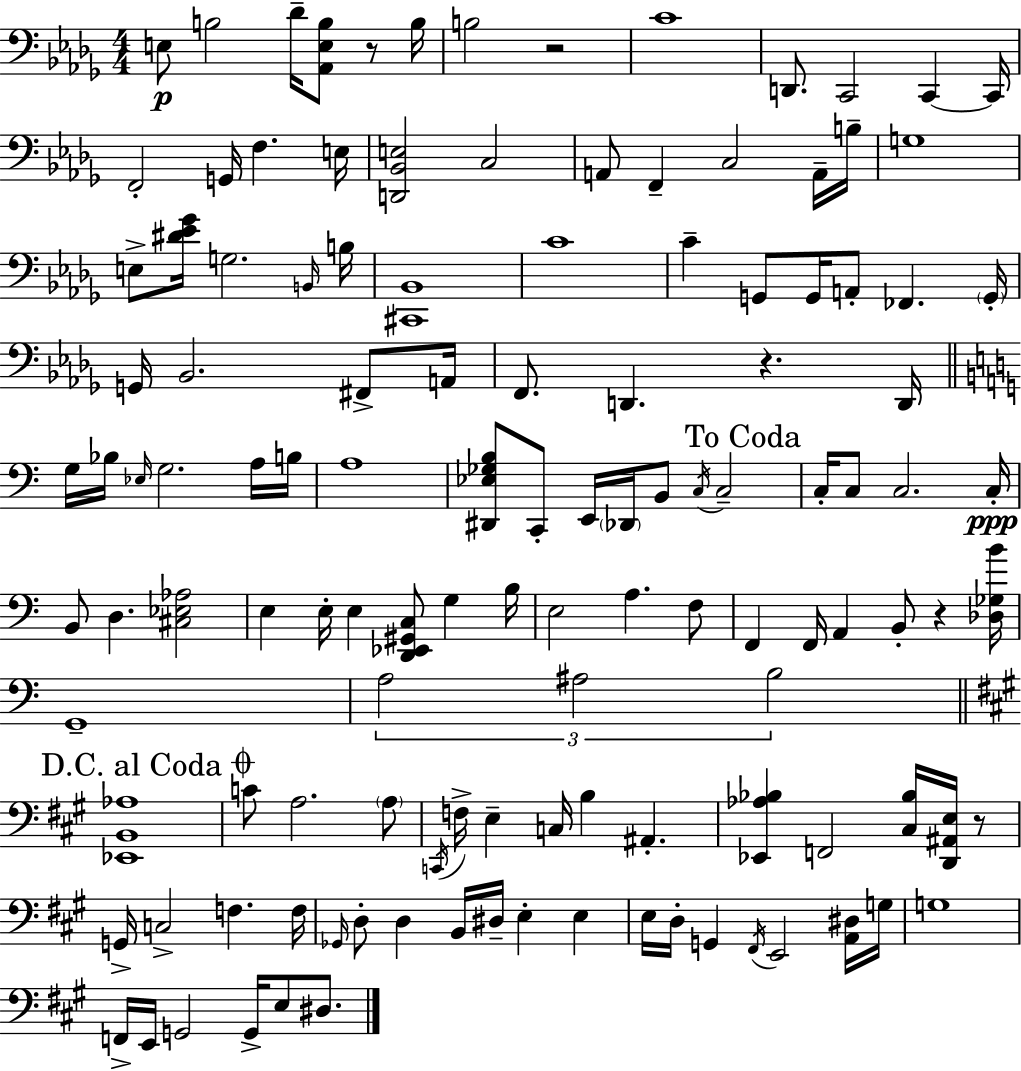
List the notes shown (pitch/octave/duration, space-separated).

E3/e B3/h Db4/s [Ab2,E3,B3]/e R/e B3/s B3/h R/h C4/w D2/e. C2/h C2/q C2/s F2/h G2/s F3/q. E3/s [D2,Bb2,E3]/h C3/h A2/e F2/q C3/h A2/s B3/s G3/w E3/e [D#4,Eb4,Gb4]/s G3/h. {B2/s} B3/s [C#2,Bb2]/w C4/w C4/q G2/e G2/s A2/e Fb2/q. G2/s G2/s Bb2/h. F#2/e A2/s F2/e. D2/q. R/q. D2/s G3/s Bb3/s {Eb3/s} G3/h. A3/s B3/s A3/w [D#2,Eb3,Gb3,B3]/e C2/e E2/s Db2/s B2/e {C3/s} C3/h C3/s C3/e C3/h. C3/s B2/e D3/q. [C#3,Eb3,Ab3]/h E3/q E3/s E3/q [D2,Eb2,G#2,C3]/e G3/q B3/s E3/h A3/q. F3/e F2/q F2/s A2/q B2/e R/q [Db3,Gb3,B4]/s G2/w 3(A3/h A#3/h B3/h) [Eb2,B2,Ab3]/w C4/e A3/h. A3/e {C2/s} F3/s E3/q C3/s B3/q A#2/q. [Eb2,Ab3,Bb3]/q F2/h [C#3,Bb3]/s [D2,A#2,E3]/s R/e G2/s C3/h F3/q. F3/s {Gb2/s} D3/e D3/q B2/s D#3/s E3/q E3/q E3/s D3/s G2/q {F#2/s} E2/h [A2,D#3]/s G3/s G3/w F2/s E2/s G2/h G2/s E3/e D#3/e.